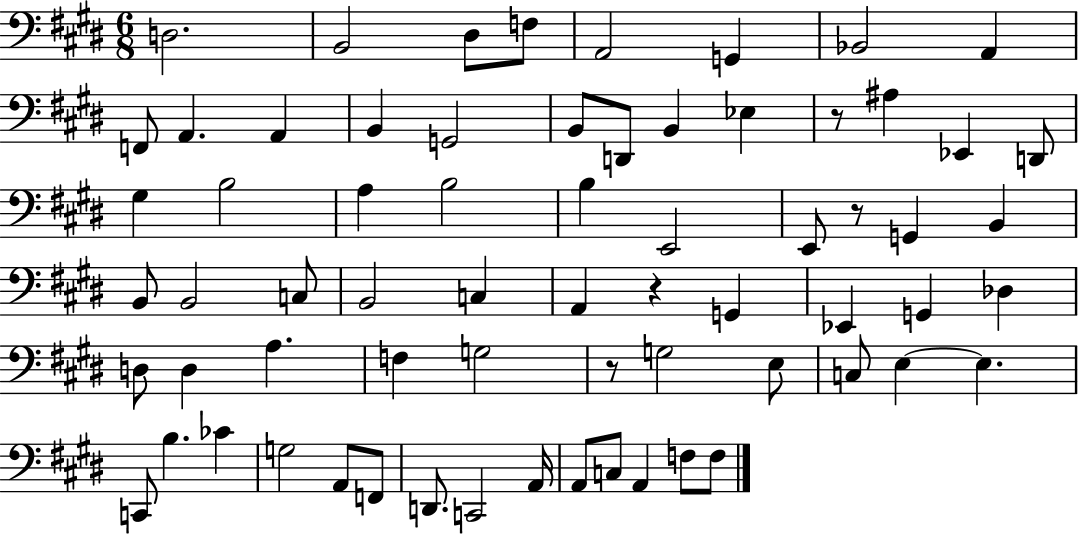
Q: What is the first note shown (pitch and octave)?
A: D3